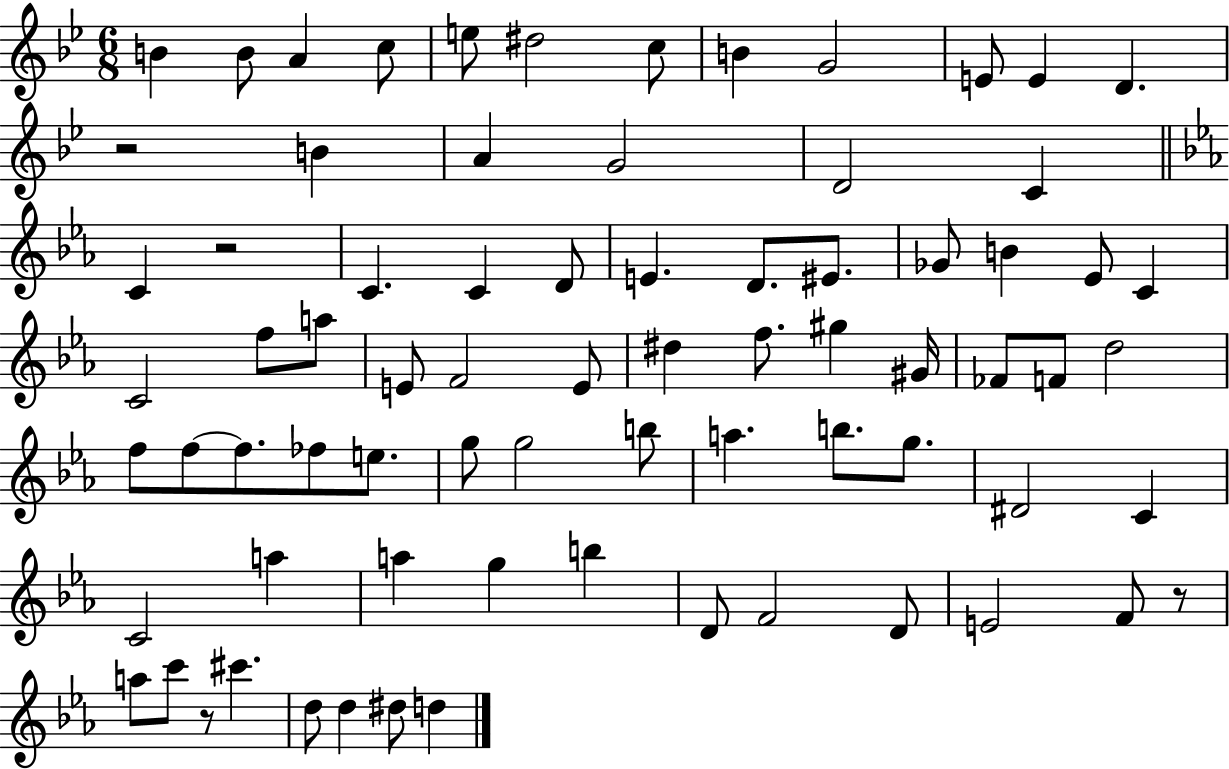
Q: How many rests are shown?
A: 4